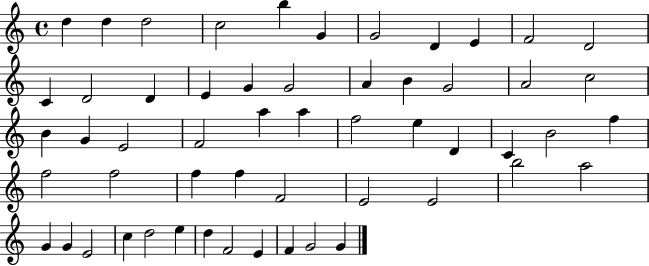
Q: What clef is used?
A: treble